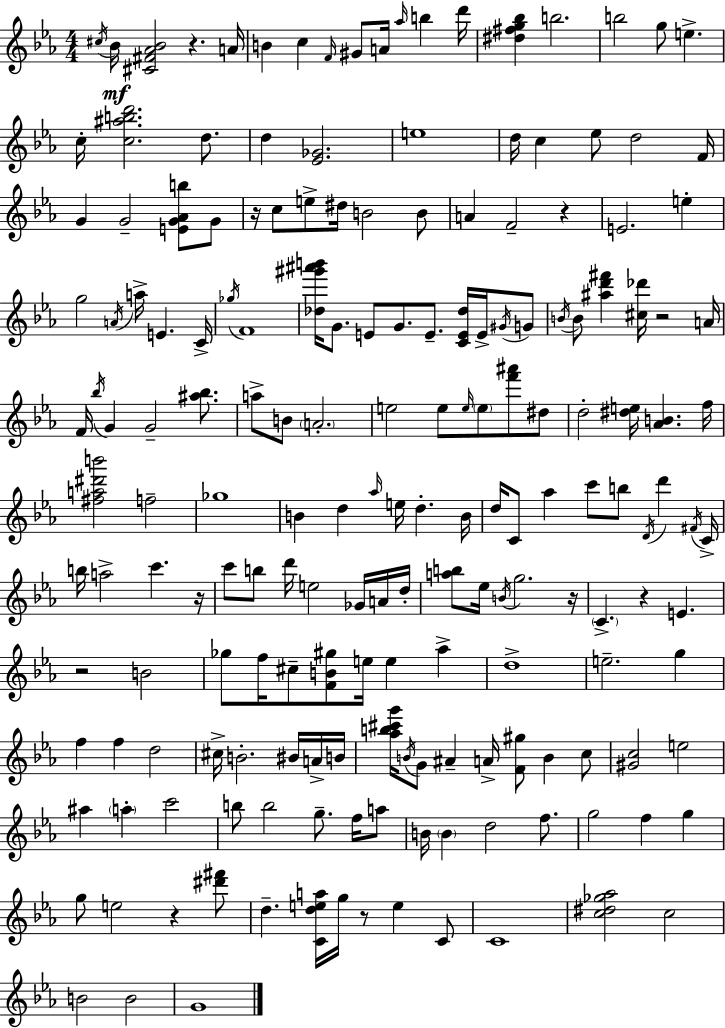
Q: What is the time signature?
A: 4/4